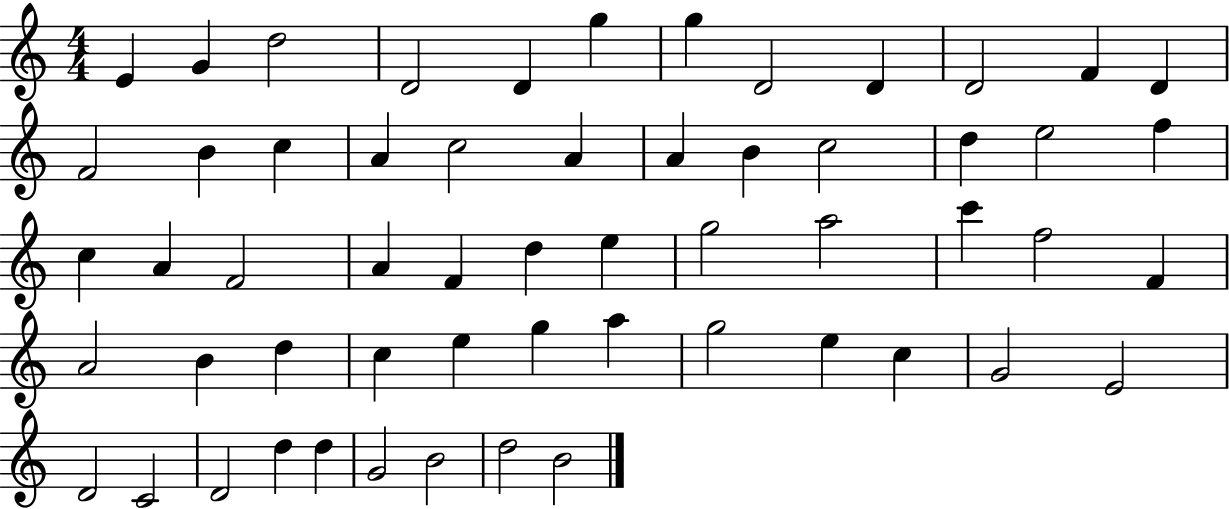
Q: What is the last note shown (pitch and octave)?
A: B4